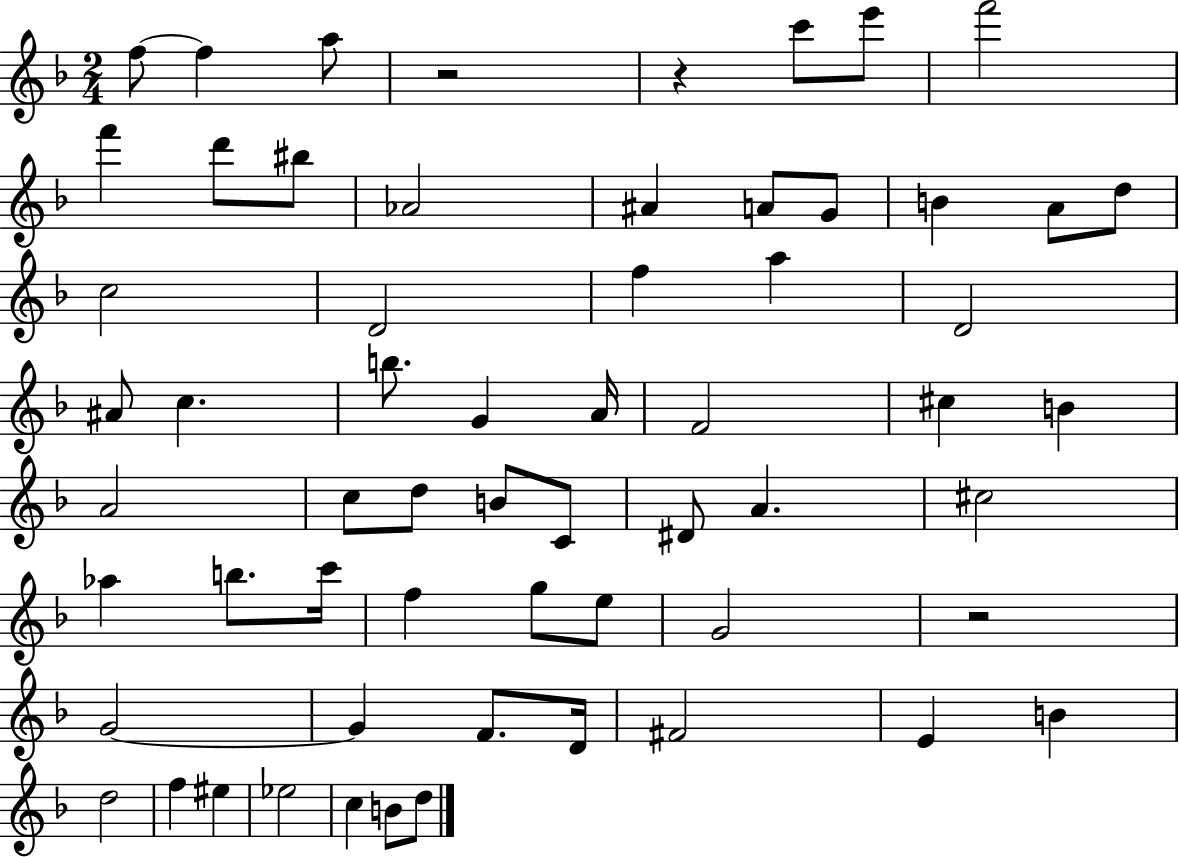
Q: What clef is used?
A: treble